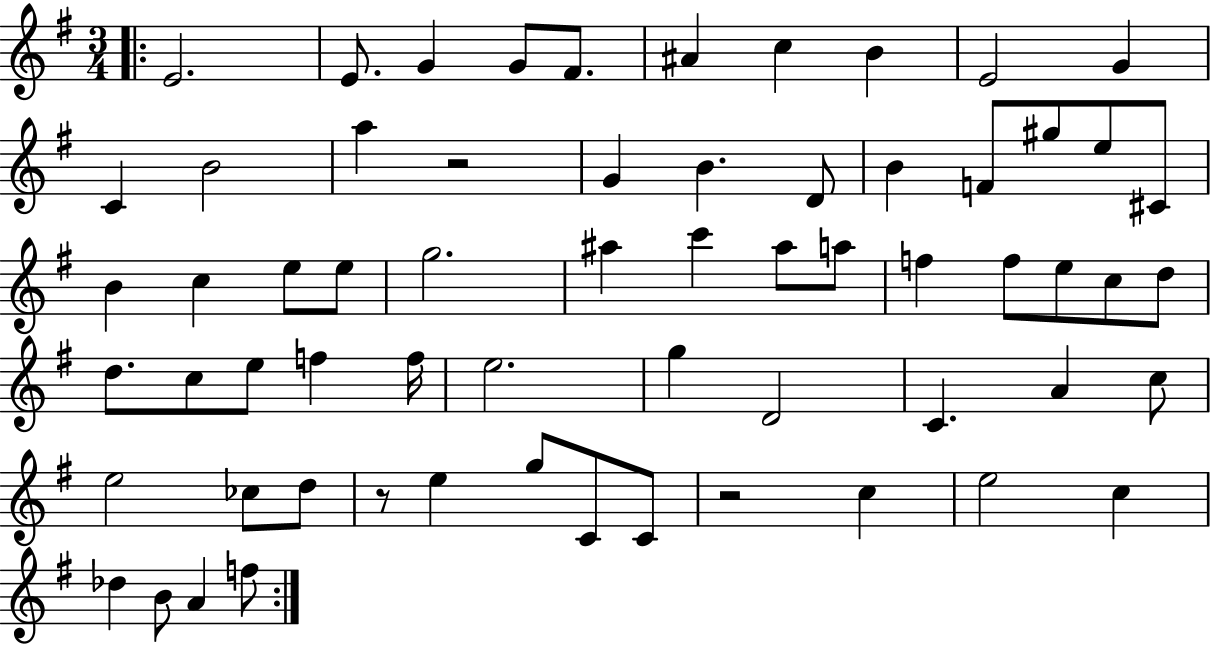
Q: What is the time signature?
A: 3/4